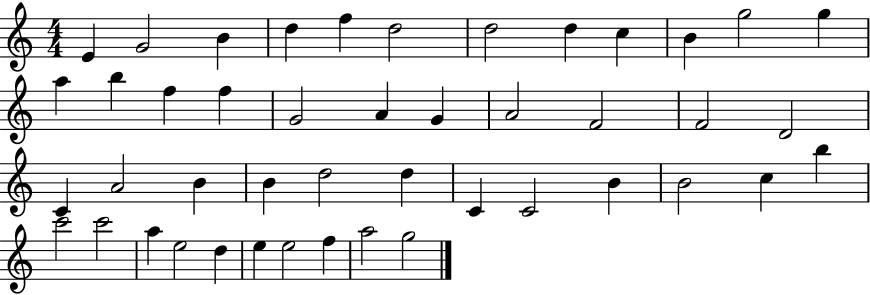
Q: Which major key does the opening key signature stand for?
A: C major